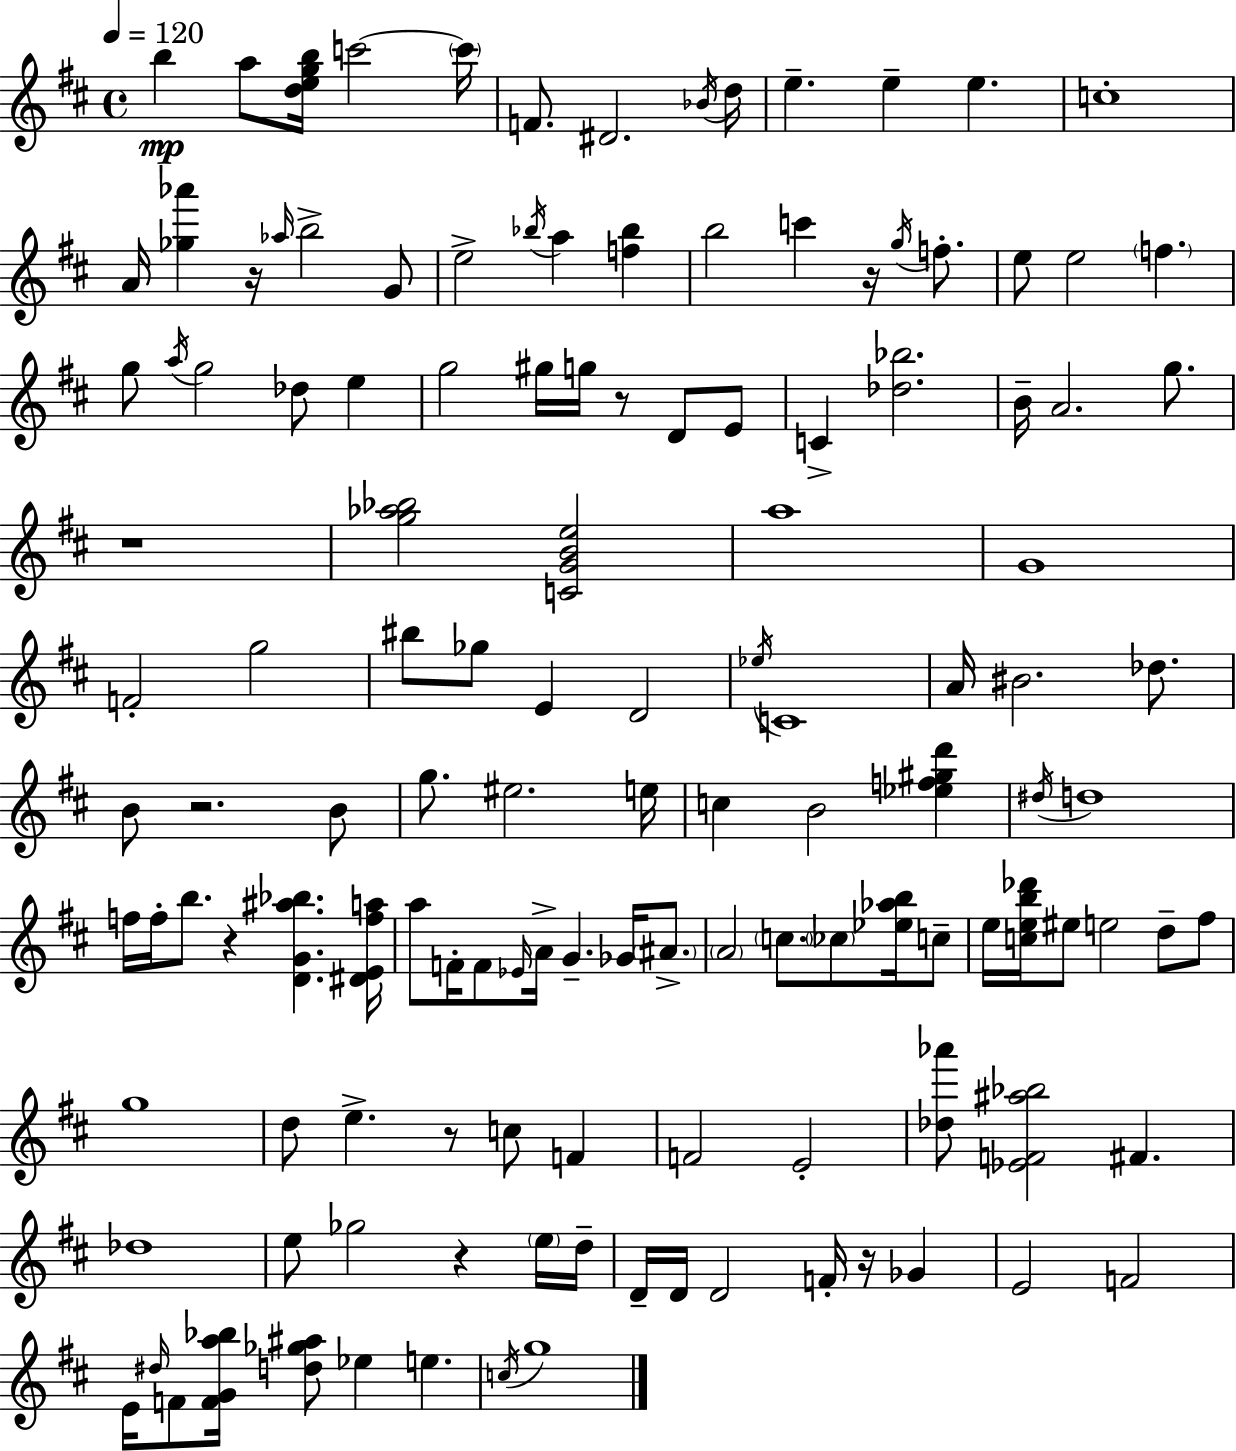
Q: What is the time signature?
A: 4/4